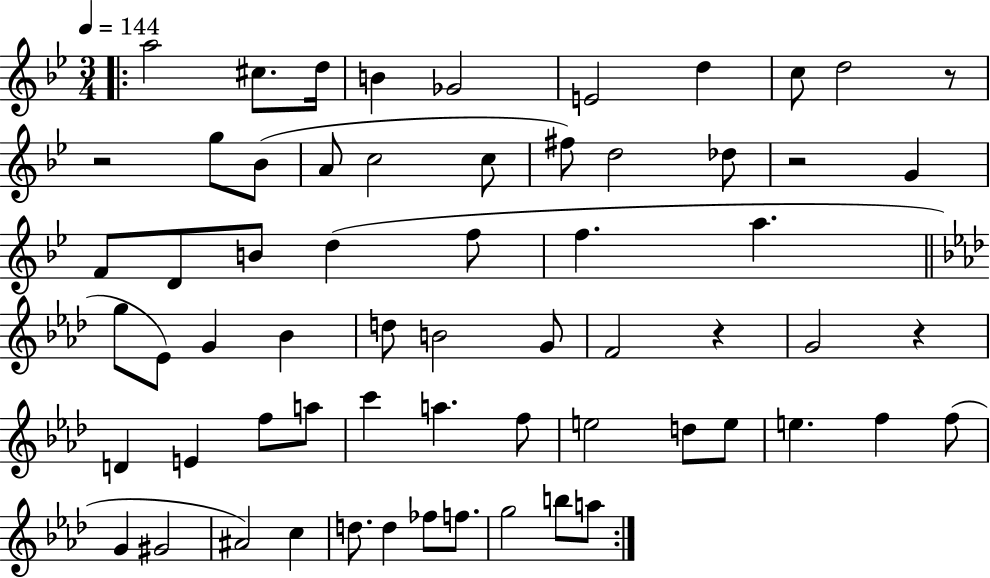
{
  \clef treble
  \numericTimeSignature
  \time 3/4
  \key bes \major
  \tempo 4 = 144
  \repeat volta 2 { \bar ".|:" a''2 cis''8. d''16 | b'4 ges'2 | e'2 d''4 | c''8 d''2 r8 | \break r2 g''8 bes'8( | a'8 c''2 c''8 | fis''8) d''2 des''8 | r2 g'4 | \break f'8 d'8 b'8 d''4( f''8 | f''4. a''4. | \bar "||" \break \key f \minor g''8 ees'8) g'4 bes'4 | d''8 b'2 g'8 | f'2 r4 | g'2 r4 | \break d'4 e'4 f''8 a''8 | c'''4 a''4. f''8 | e''2 d''8 e''8 | e''4. f''4 f''8( | \break g'4 gis'2 | ais'2) c''4 | d''8. d''4 fes''8 f''8. | g''2 b''8 a''8 | \break }
}